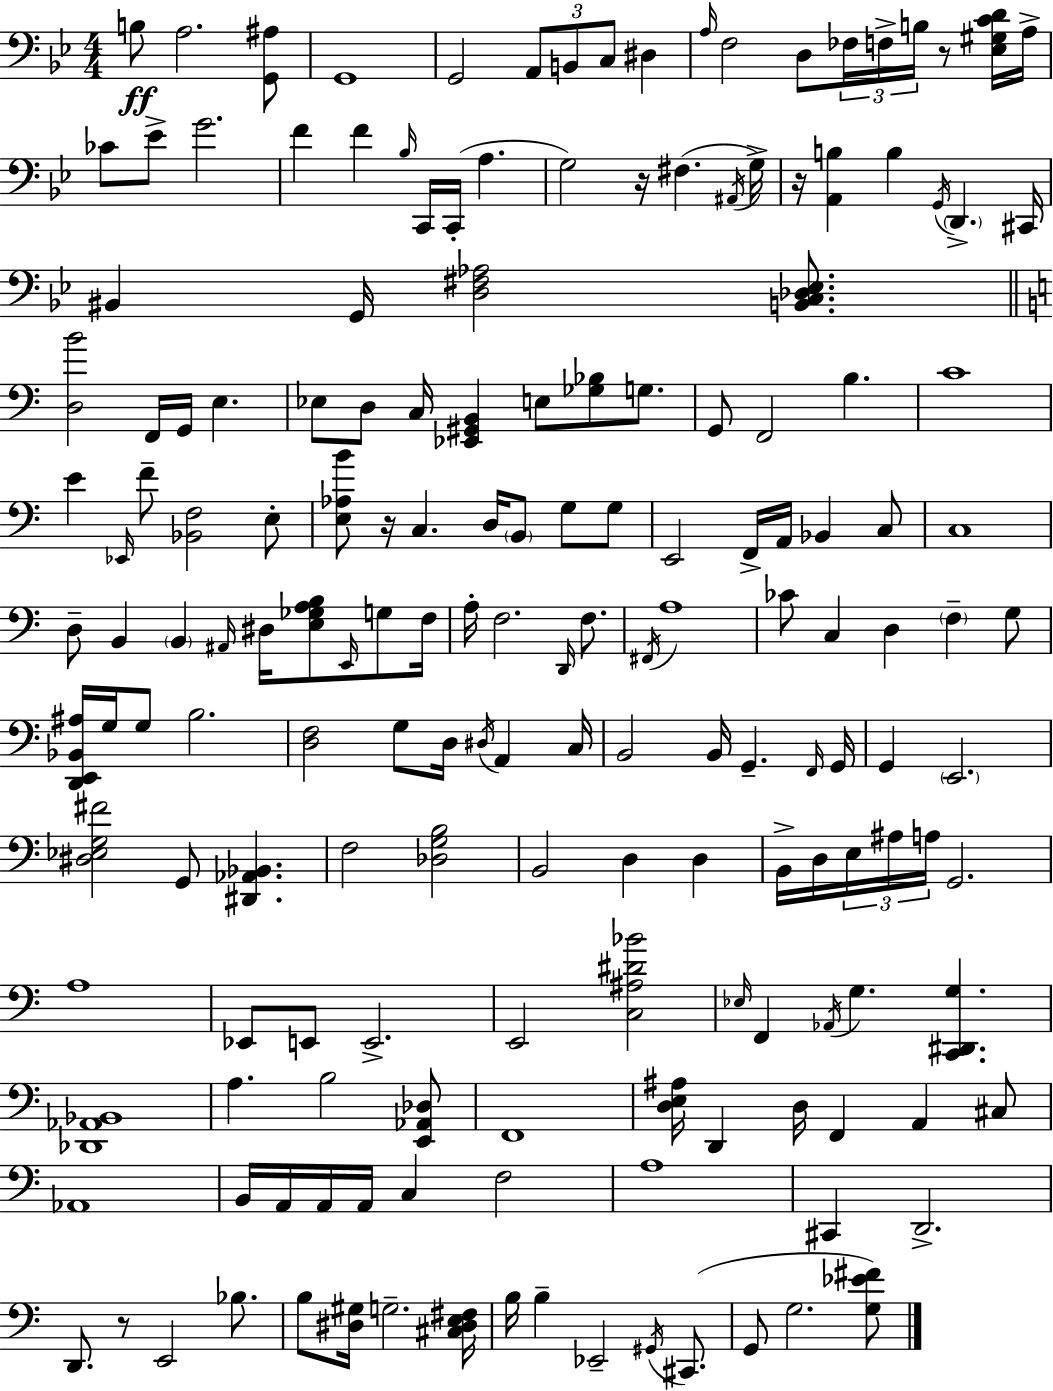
{
  \clef bass
  \numericTimeSignature
  \time 4/4
  \key bes \major
  b8\ff a2. <g, ais>8 | g,1 | g,2 \tuplet 3/2 { a,8 b,8 c8 } dis4 | \grace { a16 } f2 d8 \tuplet 3/2 { fes16 f16-> b16 } r8 <ees gis c' d'>16 a16-> | \break ces'8 ees'8-> g'2. | f'4 f'4 \grace { bes16 } c,16 c,16-.( a4. | g2) r16 fis4.( \acciaccatura { ais,16 } g16->) | r16 <a, b>4 b4 \acciaccatura { g,16 } \parenthesize d,4.-> cis,16 | \break bis,4 g,16 <d fis aes>2 <b, c des ees>8. | \bar "||" \break \key c \major <d b'>2 f,16 g,16 e4. | ees8 d8 c16 <ees, gis, b,>4 e8 <ges bes>8 g8. | g,8 f,2 b4. | c'1 | \break e'4 \grace { ees,16 } f'8-- <bes, f>2 e8-. | <e aes b'>8 r16 c4. d16 \parenthesize b,8 g8 g8 | e,2 f,16-> a,16 bes,4 c8 | c1 | \break d8-- b,4 \parenthesize b,4 \grace { ais,16 } dis16 <e ges a b>8 \grace { e,16 } g8 f16 | a16-. f2. \grace { d,16 } f8. | \acciaccatura { fis,16 } a1 | ces'8 c4 d4 \parenthesize f4-- g8 | \break <d, e, bes, ais>16 g16 g8 b2. | <d f>2 g8 d16 \acciaccatura { dis16 } a,4 c16 | b,2 b,16 g,4.-- \grace { f,16 } g,16 | g,4 \parenthesize e,2. | \break <dis ees g fis'>2 g,8 <dis, aes, bes,>4. | f2 <des g b>2 | b,2 d4 d4 | b,16-> d16 \tuplet 3/2 { e16 ais16 a16 } g,2. | \break a1 | ees,8 e,8 e,2.-> | e,2 <c ais dis' bes'>2 | \grace { ees16 } f,4 \acciaccatura { aes,16 } g4. <c, dis, g>4. | \break <des, aes, bes,>1 | a4. b2 <e, aes, des>8 | f,1 | <d e ais>16 d,4 d16 f,4 a,4 cis8 | \break aes,1 | b,16 a,16 a,16 a,16 c4 f2 | a1 | cis,4 d,2.-> | \break d,8. r8 e,2 bes8. | b8 <dis gis>16 g2.-- <cis dis e fis>16 | b16 b4-- ees,2-- \acciaccatura { gis,16 } cis,8.( | g,8 g2. <g ees' fis'>8) | \break \bar "|."
}